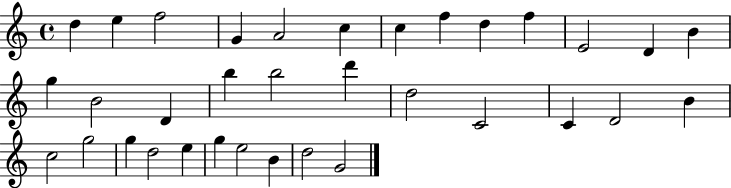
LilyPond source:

{
  \clef treble
  \time 4/4
  \defaultTimeSignature
  \key c \major
  d''4 e''4 f''2 | g'4 a'2 c''4 | c''4 f''4 d''4 f''4 | e'2 d'4 b'4 | \break g''4 b'2 d'4 | b''4 b''2 d'''4 | d''2 c'2 | c'4 d'2 b'4 | \break c''2 g''2 | g''4 d''2 e''4 | g''4 e''2 b'4 | d''2 g'2 | \break \bar "|."
}